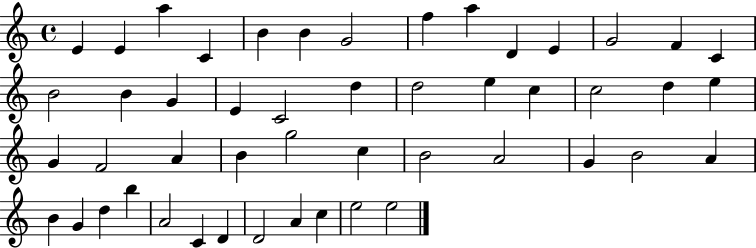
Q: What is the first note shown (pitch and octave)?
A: E4